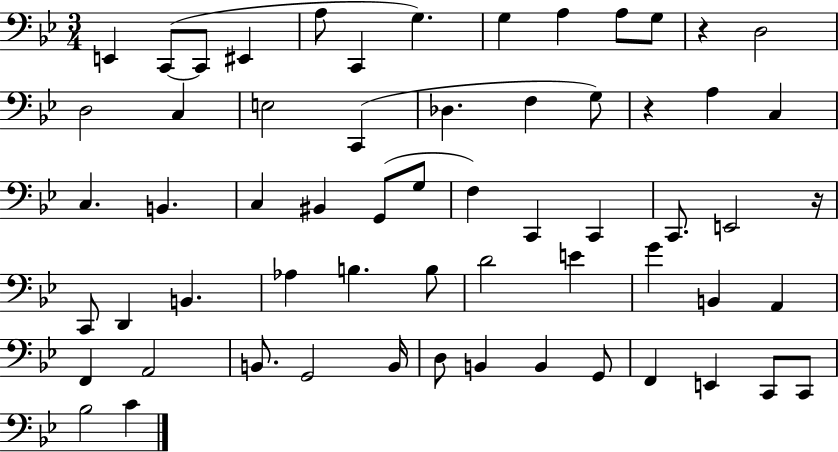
{
  \clef bass
  \numericTimeSignature
  \time 3/4
  \key bes \major
  e,4 c,8~( c,8 eis,4 | a8 c,4 g4.) | g4 a4 a8 g8 | r4 d2 | \break d2 c4 | e2 c,4( | des4. f4 g8) | r4 a4 c4 | \break c4. b,4. | c4 bis,4 g,8( g8 | f4) c,4 c,4 | c,8. e,2 r16 | \break c,8 d,4 b,4. | aes4 b4. b8 | d'2 e'4 | g'4 b,4 a,4 | \break f,4 a,2 | b,8. g,2 b,16 | d8 b,4 b,4 g,8 | f,4 e,4 c,8 c,8 | \break bes2 c'4 | \bar "|."
}